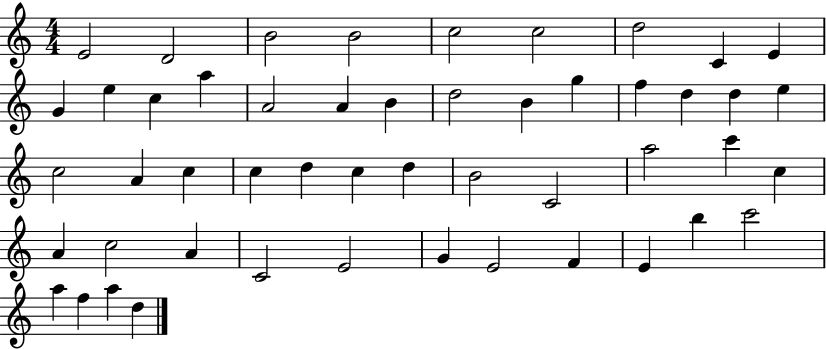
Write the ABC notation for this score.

X:1
T:
M:4/4
L:1/8
K:C
E4 D4 | B4 B4 | c4 c4 | d4 C2 E2 |
G2 e2 c2 a2 | A4 A2 B2 | d4 B2 g2 | f2 d2 d2 e2 |
c4 A2 c2 | c2 d2 c2 d2 | B4 C4 | a4 c'2 c2 |
A2 c4 A2 | C4 E4 | G2 E4 F2 | E2 b2 c'4 |
a2 f2 a2 d2 |]